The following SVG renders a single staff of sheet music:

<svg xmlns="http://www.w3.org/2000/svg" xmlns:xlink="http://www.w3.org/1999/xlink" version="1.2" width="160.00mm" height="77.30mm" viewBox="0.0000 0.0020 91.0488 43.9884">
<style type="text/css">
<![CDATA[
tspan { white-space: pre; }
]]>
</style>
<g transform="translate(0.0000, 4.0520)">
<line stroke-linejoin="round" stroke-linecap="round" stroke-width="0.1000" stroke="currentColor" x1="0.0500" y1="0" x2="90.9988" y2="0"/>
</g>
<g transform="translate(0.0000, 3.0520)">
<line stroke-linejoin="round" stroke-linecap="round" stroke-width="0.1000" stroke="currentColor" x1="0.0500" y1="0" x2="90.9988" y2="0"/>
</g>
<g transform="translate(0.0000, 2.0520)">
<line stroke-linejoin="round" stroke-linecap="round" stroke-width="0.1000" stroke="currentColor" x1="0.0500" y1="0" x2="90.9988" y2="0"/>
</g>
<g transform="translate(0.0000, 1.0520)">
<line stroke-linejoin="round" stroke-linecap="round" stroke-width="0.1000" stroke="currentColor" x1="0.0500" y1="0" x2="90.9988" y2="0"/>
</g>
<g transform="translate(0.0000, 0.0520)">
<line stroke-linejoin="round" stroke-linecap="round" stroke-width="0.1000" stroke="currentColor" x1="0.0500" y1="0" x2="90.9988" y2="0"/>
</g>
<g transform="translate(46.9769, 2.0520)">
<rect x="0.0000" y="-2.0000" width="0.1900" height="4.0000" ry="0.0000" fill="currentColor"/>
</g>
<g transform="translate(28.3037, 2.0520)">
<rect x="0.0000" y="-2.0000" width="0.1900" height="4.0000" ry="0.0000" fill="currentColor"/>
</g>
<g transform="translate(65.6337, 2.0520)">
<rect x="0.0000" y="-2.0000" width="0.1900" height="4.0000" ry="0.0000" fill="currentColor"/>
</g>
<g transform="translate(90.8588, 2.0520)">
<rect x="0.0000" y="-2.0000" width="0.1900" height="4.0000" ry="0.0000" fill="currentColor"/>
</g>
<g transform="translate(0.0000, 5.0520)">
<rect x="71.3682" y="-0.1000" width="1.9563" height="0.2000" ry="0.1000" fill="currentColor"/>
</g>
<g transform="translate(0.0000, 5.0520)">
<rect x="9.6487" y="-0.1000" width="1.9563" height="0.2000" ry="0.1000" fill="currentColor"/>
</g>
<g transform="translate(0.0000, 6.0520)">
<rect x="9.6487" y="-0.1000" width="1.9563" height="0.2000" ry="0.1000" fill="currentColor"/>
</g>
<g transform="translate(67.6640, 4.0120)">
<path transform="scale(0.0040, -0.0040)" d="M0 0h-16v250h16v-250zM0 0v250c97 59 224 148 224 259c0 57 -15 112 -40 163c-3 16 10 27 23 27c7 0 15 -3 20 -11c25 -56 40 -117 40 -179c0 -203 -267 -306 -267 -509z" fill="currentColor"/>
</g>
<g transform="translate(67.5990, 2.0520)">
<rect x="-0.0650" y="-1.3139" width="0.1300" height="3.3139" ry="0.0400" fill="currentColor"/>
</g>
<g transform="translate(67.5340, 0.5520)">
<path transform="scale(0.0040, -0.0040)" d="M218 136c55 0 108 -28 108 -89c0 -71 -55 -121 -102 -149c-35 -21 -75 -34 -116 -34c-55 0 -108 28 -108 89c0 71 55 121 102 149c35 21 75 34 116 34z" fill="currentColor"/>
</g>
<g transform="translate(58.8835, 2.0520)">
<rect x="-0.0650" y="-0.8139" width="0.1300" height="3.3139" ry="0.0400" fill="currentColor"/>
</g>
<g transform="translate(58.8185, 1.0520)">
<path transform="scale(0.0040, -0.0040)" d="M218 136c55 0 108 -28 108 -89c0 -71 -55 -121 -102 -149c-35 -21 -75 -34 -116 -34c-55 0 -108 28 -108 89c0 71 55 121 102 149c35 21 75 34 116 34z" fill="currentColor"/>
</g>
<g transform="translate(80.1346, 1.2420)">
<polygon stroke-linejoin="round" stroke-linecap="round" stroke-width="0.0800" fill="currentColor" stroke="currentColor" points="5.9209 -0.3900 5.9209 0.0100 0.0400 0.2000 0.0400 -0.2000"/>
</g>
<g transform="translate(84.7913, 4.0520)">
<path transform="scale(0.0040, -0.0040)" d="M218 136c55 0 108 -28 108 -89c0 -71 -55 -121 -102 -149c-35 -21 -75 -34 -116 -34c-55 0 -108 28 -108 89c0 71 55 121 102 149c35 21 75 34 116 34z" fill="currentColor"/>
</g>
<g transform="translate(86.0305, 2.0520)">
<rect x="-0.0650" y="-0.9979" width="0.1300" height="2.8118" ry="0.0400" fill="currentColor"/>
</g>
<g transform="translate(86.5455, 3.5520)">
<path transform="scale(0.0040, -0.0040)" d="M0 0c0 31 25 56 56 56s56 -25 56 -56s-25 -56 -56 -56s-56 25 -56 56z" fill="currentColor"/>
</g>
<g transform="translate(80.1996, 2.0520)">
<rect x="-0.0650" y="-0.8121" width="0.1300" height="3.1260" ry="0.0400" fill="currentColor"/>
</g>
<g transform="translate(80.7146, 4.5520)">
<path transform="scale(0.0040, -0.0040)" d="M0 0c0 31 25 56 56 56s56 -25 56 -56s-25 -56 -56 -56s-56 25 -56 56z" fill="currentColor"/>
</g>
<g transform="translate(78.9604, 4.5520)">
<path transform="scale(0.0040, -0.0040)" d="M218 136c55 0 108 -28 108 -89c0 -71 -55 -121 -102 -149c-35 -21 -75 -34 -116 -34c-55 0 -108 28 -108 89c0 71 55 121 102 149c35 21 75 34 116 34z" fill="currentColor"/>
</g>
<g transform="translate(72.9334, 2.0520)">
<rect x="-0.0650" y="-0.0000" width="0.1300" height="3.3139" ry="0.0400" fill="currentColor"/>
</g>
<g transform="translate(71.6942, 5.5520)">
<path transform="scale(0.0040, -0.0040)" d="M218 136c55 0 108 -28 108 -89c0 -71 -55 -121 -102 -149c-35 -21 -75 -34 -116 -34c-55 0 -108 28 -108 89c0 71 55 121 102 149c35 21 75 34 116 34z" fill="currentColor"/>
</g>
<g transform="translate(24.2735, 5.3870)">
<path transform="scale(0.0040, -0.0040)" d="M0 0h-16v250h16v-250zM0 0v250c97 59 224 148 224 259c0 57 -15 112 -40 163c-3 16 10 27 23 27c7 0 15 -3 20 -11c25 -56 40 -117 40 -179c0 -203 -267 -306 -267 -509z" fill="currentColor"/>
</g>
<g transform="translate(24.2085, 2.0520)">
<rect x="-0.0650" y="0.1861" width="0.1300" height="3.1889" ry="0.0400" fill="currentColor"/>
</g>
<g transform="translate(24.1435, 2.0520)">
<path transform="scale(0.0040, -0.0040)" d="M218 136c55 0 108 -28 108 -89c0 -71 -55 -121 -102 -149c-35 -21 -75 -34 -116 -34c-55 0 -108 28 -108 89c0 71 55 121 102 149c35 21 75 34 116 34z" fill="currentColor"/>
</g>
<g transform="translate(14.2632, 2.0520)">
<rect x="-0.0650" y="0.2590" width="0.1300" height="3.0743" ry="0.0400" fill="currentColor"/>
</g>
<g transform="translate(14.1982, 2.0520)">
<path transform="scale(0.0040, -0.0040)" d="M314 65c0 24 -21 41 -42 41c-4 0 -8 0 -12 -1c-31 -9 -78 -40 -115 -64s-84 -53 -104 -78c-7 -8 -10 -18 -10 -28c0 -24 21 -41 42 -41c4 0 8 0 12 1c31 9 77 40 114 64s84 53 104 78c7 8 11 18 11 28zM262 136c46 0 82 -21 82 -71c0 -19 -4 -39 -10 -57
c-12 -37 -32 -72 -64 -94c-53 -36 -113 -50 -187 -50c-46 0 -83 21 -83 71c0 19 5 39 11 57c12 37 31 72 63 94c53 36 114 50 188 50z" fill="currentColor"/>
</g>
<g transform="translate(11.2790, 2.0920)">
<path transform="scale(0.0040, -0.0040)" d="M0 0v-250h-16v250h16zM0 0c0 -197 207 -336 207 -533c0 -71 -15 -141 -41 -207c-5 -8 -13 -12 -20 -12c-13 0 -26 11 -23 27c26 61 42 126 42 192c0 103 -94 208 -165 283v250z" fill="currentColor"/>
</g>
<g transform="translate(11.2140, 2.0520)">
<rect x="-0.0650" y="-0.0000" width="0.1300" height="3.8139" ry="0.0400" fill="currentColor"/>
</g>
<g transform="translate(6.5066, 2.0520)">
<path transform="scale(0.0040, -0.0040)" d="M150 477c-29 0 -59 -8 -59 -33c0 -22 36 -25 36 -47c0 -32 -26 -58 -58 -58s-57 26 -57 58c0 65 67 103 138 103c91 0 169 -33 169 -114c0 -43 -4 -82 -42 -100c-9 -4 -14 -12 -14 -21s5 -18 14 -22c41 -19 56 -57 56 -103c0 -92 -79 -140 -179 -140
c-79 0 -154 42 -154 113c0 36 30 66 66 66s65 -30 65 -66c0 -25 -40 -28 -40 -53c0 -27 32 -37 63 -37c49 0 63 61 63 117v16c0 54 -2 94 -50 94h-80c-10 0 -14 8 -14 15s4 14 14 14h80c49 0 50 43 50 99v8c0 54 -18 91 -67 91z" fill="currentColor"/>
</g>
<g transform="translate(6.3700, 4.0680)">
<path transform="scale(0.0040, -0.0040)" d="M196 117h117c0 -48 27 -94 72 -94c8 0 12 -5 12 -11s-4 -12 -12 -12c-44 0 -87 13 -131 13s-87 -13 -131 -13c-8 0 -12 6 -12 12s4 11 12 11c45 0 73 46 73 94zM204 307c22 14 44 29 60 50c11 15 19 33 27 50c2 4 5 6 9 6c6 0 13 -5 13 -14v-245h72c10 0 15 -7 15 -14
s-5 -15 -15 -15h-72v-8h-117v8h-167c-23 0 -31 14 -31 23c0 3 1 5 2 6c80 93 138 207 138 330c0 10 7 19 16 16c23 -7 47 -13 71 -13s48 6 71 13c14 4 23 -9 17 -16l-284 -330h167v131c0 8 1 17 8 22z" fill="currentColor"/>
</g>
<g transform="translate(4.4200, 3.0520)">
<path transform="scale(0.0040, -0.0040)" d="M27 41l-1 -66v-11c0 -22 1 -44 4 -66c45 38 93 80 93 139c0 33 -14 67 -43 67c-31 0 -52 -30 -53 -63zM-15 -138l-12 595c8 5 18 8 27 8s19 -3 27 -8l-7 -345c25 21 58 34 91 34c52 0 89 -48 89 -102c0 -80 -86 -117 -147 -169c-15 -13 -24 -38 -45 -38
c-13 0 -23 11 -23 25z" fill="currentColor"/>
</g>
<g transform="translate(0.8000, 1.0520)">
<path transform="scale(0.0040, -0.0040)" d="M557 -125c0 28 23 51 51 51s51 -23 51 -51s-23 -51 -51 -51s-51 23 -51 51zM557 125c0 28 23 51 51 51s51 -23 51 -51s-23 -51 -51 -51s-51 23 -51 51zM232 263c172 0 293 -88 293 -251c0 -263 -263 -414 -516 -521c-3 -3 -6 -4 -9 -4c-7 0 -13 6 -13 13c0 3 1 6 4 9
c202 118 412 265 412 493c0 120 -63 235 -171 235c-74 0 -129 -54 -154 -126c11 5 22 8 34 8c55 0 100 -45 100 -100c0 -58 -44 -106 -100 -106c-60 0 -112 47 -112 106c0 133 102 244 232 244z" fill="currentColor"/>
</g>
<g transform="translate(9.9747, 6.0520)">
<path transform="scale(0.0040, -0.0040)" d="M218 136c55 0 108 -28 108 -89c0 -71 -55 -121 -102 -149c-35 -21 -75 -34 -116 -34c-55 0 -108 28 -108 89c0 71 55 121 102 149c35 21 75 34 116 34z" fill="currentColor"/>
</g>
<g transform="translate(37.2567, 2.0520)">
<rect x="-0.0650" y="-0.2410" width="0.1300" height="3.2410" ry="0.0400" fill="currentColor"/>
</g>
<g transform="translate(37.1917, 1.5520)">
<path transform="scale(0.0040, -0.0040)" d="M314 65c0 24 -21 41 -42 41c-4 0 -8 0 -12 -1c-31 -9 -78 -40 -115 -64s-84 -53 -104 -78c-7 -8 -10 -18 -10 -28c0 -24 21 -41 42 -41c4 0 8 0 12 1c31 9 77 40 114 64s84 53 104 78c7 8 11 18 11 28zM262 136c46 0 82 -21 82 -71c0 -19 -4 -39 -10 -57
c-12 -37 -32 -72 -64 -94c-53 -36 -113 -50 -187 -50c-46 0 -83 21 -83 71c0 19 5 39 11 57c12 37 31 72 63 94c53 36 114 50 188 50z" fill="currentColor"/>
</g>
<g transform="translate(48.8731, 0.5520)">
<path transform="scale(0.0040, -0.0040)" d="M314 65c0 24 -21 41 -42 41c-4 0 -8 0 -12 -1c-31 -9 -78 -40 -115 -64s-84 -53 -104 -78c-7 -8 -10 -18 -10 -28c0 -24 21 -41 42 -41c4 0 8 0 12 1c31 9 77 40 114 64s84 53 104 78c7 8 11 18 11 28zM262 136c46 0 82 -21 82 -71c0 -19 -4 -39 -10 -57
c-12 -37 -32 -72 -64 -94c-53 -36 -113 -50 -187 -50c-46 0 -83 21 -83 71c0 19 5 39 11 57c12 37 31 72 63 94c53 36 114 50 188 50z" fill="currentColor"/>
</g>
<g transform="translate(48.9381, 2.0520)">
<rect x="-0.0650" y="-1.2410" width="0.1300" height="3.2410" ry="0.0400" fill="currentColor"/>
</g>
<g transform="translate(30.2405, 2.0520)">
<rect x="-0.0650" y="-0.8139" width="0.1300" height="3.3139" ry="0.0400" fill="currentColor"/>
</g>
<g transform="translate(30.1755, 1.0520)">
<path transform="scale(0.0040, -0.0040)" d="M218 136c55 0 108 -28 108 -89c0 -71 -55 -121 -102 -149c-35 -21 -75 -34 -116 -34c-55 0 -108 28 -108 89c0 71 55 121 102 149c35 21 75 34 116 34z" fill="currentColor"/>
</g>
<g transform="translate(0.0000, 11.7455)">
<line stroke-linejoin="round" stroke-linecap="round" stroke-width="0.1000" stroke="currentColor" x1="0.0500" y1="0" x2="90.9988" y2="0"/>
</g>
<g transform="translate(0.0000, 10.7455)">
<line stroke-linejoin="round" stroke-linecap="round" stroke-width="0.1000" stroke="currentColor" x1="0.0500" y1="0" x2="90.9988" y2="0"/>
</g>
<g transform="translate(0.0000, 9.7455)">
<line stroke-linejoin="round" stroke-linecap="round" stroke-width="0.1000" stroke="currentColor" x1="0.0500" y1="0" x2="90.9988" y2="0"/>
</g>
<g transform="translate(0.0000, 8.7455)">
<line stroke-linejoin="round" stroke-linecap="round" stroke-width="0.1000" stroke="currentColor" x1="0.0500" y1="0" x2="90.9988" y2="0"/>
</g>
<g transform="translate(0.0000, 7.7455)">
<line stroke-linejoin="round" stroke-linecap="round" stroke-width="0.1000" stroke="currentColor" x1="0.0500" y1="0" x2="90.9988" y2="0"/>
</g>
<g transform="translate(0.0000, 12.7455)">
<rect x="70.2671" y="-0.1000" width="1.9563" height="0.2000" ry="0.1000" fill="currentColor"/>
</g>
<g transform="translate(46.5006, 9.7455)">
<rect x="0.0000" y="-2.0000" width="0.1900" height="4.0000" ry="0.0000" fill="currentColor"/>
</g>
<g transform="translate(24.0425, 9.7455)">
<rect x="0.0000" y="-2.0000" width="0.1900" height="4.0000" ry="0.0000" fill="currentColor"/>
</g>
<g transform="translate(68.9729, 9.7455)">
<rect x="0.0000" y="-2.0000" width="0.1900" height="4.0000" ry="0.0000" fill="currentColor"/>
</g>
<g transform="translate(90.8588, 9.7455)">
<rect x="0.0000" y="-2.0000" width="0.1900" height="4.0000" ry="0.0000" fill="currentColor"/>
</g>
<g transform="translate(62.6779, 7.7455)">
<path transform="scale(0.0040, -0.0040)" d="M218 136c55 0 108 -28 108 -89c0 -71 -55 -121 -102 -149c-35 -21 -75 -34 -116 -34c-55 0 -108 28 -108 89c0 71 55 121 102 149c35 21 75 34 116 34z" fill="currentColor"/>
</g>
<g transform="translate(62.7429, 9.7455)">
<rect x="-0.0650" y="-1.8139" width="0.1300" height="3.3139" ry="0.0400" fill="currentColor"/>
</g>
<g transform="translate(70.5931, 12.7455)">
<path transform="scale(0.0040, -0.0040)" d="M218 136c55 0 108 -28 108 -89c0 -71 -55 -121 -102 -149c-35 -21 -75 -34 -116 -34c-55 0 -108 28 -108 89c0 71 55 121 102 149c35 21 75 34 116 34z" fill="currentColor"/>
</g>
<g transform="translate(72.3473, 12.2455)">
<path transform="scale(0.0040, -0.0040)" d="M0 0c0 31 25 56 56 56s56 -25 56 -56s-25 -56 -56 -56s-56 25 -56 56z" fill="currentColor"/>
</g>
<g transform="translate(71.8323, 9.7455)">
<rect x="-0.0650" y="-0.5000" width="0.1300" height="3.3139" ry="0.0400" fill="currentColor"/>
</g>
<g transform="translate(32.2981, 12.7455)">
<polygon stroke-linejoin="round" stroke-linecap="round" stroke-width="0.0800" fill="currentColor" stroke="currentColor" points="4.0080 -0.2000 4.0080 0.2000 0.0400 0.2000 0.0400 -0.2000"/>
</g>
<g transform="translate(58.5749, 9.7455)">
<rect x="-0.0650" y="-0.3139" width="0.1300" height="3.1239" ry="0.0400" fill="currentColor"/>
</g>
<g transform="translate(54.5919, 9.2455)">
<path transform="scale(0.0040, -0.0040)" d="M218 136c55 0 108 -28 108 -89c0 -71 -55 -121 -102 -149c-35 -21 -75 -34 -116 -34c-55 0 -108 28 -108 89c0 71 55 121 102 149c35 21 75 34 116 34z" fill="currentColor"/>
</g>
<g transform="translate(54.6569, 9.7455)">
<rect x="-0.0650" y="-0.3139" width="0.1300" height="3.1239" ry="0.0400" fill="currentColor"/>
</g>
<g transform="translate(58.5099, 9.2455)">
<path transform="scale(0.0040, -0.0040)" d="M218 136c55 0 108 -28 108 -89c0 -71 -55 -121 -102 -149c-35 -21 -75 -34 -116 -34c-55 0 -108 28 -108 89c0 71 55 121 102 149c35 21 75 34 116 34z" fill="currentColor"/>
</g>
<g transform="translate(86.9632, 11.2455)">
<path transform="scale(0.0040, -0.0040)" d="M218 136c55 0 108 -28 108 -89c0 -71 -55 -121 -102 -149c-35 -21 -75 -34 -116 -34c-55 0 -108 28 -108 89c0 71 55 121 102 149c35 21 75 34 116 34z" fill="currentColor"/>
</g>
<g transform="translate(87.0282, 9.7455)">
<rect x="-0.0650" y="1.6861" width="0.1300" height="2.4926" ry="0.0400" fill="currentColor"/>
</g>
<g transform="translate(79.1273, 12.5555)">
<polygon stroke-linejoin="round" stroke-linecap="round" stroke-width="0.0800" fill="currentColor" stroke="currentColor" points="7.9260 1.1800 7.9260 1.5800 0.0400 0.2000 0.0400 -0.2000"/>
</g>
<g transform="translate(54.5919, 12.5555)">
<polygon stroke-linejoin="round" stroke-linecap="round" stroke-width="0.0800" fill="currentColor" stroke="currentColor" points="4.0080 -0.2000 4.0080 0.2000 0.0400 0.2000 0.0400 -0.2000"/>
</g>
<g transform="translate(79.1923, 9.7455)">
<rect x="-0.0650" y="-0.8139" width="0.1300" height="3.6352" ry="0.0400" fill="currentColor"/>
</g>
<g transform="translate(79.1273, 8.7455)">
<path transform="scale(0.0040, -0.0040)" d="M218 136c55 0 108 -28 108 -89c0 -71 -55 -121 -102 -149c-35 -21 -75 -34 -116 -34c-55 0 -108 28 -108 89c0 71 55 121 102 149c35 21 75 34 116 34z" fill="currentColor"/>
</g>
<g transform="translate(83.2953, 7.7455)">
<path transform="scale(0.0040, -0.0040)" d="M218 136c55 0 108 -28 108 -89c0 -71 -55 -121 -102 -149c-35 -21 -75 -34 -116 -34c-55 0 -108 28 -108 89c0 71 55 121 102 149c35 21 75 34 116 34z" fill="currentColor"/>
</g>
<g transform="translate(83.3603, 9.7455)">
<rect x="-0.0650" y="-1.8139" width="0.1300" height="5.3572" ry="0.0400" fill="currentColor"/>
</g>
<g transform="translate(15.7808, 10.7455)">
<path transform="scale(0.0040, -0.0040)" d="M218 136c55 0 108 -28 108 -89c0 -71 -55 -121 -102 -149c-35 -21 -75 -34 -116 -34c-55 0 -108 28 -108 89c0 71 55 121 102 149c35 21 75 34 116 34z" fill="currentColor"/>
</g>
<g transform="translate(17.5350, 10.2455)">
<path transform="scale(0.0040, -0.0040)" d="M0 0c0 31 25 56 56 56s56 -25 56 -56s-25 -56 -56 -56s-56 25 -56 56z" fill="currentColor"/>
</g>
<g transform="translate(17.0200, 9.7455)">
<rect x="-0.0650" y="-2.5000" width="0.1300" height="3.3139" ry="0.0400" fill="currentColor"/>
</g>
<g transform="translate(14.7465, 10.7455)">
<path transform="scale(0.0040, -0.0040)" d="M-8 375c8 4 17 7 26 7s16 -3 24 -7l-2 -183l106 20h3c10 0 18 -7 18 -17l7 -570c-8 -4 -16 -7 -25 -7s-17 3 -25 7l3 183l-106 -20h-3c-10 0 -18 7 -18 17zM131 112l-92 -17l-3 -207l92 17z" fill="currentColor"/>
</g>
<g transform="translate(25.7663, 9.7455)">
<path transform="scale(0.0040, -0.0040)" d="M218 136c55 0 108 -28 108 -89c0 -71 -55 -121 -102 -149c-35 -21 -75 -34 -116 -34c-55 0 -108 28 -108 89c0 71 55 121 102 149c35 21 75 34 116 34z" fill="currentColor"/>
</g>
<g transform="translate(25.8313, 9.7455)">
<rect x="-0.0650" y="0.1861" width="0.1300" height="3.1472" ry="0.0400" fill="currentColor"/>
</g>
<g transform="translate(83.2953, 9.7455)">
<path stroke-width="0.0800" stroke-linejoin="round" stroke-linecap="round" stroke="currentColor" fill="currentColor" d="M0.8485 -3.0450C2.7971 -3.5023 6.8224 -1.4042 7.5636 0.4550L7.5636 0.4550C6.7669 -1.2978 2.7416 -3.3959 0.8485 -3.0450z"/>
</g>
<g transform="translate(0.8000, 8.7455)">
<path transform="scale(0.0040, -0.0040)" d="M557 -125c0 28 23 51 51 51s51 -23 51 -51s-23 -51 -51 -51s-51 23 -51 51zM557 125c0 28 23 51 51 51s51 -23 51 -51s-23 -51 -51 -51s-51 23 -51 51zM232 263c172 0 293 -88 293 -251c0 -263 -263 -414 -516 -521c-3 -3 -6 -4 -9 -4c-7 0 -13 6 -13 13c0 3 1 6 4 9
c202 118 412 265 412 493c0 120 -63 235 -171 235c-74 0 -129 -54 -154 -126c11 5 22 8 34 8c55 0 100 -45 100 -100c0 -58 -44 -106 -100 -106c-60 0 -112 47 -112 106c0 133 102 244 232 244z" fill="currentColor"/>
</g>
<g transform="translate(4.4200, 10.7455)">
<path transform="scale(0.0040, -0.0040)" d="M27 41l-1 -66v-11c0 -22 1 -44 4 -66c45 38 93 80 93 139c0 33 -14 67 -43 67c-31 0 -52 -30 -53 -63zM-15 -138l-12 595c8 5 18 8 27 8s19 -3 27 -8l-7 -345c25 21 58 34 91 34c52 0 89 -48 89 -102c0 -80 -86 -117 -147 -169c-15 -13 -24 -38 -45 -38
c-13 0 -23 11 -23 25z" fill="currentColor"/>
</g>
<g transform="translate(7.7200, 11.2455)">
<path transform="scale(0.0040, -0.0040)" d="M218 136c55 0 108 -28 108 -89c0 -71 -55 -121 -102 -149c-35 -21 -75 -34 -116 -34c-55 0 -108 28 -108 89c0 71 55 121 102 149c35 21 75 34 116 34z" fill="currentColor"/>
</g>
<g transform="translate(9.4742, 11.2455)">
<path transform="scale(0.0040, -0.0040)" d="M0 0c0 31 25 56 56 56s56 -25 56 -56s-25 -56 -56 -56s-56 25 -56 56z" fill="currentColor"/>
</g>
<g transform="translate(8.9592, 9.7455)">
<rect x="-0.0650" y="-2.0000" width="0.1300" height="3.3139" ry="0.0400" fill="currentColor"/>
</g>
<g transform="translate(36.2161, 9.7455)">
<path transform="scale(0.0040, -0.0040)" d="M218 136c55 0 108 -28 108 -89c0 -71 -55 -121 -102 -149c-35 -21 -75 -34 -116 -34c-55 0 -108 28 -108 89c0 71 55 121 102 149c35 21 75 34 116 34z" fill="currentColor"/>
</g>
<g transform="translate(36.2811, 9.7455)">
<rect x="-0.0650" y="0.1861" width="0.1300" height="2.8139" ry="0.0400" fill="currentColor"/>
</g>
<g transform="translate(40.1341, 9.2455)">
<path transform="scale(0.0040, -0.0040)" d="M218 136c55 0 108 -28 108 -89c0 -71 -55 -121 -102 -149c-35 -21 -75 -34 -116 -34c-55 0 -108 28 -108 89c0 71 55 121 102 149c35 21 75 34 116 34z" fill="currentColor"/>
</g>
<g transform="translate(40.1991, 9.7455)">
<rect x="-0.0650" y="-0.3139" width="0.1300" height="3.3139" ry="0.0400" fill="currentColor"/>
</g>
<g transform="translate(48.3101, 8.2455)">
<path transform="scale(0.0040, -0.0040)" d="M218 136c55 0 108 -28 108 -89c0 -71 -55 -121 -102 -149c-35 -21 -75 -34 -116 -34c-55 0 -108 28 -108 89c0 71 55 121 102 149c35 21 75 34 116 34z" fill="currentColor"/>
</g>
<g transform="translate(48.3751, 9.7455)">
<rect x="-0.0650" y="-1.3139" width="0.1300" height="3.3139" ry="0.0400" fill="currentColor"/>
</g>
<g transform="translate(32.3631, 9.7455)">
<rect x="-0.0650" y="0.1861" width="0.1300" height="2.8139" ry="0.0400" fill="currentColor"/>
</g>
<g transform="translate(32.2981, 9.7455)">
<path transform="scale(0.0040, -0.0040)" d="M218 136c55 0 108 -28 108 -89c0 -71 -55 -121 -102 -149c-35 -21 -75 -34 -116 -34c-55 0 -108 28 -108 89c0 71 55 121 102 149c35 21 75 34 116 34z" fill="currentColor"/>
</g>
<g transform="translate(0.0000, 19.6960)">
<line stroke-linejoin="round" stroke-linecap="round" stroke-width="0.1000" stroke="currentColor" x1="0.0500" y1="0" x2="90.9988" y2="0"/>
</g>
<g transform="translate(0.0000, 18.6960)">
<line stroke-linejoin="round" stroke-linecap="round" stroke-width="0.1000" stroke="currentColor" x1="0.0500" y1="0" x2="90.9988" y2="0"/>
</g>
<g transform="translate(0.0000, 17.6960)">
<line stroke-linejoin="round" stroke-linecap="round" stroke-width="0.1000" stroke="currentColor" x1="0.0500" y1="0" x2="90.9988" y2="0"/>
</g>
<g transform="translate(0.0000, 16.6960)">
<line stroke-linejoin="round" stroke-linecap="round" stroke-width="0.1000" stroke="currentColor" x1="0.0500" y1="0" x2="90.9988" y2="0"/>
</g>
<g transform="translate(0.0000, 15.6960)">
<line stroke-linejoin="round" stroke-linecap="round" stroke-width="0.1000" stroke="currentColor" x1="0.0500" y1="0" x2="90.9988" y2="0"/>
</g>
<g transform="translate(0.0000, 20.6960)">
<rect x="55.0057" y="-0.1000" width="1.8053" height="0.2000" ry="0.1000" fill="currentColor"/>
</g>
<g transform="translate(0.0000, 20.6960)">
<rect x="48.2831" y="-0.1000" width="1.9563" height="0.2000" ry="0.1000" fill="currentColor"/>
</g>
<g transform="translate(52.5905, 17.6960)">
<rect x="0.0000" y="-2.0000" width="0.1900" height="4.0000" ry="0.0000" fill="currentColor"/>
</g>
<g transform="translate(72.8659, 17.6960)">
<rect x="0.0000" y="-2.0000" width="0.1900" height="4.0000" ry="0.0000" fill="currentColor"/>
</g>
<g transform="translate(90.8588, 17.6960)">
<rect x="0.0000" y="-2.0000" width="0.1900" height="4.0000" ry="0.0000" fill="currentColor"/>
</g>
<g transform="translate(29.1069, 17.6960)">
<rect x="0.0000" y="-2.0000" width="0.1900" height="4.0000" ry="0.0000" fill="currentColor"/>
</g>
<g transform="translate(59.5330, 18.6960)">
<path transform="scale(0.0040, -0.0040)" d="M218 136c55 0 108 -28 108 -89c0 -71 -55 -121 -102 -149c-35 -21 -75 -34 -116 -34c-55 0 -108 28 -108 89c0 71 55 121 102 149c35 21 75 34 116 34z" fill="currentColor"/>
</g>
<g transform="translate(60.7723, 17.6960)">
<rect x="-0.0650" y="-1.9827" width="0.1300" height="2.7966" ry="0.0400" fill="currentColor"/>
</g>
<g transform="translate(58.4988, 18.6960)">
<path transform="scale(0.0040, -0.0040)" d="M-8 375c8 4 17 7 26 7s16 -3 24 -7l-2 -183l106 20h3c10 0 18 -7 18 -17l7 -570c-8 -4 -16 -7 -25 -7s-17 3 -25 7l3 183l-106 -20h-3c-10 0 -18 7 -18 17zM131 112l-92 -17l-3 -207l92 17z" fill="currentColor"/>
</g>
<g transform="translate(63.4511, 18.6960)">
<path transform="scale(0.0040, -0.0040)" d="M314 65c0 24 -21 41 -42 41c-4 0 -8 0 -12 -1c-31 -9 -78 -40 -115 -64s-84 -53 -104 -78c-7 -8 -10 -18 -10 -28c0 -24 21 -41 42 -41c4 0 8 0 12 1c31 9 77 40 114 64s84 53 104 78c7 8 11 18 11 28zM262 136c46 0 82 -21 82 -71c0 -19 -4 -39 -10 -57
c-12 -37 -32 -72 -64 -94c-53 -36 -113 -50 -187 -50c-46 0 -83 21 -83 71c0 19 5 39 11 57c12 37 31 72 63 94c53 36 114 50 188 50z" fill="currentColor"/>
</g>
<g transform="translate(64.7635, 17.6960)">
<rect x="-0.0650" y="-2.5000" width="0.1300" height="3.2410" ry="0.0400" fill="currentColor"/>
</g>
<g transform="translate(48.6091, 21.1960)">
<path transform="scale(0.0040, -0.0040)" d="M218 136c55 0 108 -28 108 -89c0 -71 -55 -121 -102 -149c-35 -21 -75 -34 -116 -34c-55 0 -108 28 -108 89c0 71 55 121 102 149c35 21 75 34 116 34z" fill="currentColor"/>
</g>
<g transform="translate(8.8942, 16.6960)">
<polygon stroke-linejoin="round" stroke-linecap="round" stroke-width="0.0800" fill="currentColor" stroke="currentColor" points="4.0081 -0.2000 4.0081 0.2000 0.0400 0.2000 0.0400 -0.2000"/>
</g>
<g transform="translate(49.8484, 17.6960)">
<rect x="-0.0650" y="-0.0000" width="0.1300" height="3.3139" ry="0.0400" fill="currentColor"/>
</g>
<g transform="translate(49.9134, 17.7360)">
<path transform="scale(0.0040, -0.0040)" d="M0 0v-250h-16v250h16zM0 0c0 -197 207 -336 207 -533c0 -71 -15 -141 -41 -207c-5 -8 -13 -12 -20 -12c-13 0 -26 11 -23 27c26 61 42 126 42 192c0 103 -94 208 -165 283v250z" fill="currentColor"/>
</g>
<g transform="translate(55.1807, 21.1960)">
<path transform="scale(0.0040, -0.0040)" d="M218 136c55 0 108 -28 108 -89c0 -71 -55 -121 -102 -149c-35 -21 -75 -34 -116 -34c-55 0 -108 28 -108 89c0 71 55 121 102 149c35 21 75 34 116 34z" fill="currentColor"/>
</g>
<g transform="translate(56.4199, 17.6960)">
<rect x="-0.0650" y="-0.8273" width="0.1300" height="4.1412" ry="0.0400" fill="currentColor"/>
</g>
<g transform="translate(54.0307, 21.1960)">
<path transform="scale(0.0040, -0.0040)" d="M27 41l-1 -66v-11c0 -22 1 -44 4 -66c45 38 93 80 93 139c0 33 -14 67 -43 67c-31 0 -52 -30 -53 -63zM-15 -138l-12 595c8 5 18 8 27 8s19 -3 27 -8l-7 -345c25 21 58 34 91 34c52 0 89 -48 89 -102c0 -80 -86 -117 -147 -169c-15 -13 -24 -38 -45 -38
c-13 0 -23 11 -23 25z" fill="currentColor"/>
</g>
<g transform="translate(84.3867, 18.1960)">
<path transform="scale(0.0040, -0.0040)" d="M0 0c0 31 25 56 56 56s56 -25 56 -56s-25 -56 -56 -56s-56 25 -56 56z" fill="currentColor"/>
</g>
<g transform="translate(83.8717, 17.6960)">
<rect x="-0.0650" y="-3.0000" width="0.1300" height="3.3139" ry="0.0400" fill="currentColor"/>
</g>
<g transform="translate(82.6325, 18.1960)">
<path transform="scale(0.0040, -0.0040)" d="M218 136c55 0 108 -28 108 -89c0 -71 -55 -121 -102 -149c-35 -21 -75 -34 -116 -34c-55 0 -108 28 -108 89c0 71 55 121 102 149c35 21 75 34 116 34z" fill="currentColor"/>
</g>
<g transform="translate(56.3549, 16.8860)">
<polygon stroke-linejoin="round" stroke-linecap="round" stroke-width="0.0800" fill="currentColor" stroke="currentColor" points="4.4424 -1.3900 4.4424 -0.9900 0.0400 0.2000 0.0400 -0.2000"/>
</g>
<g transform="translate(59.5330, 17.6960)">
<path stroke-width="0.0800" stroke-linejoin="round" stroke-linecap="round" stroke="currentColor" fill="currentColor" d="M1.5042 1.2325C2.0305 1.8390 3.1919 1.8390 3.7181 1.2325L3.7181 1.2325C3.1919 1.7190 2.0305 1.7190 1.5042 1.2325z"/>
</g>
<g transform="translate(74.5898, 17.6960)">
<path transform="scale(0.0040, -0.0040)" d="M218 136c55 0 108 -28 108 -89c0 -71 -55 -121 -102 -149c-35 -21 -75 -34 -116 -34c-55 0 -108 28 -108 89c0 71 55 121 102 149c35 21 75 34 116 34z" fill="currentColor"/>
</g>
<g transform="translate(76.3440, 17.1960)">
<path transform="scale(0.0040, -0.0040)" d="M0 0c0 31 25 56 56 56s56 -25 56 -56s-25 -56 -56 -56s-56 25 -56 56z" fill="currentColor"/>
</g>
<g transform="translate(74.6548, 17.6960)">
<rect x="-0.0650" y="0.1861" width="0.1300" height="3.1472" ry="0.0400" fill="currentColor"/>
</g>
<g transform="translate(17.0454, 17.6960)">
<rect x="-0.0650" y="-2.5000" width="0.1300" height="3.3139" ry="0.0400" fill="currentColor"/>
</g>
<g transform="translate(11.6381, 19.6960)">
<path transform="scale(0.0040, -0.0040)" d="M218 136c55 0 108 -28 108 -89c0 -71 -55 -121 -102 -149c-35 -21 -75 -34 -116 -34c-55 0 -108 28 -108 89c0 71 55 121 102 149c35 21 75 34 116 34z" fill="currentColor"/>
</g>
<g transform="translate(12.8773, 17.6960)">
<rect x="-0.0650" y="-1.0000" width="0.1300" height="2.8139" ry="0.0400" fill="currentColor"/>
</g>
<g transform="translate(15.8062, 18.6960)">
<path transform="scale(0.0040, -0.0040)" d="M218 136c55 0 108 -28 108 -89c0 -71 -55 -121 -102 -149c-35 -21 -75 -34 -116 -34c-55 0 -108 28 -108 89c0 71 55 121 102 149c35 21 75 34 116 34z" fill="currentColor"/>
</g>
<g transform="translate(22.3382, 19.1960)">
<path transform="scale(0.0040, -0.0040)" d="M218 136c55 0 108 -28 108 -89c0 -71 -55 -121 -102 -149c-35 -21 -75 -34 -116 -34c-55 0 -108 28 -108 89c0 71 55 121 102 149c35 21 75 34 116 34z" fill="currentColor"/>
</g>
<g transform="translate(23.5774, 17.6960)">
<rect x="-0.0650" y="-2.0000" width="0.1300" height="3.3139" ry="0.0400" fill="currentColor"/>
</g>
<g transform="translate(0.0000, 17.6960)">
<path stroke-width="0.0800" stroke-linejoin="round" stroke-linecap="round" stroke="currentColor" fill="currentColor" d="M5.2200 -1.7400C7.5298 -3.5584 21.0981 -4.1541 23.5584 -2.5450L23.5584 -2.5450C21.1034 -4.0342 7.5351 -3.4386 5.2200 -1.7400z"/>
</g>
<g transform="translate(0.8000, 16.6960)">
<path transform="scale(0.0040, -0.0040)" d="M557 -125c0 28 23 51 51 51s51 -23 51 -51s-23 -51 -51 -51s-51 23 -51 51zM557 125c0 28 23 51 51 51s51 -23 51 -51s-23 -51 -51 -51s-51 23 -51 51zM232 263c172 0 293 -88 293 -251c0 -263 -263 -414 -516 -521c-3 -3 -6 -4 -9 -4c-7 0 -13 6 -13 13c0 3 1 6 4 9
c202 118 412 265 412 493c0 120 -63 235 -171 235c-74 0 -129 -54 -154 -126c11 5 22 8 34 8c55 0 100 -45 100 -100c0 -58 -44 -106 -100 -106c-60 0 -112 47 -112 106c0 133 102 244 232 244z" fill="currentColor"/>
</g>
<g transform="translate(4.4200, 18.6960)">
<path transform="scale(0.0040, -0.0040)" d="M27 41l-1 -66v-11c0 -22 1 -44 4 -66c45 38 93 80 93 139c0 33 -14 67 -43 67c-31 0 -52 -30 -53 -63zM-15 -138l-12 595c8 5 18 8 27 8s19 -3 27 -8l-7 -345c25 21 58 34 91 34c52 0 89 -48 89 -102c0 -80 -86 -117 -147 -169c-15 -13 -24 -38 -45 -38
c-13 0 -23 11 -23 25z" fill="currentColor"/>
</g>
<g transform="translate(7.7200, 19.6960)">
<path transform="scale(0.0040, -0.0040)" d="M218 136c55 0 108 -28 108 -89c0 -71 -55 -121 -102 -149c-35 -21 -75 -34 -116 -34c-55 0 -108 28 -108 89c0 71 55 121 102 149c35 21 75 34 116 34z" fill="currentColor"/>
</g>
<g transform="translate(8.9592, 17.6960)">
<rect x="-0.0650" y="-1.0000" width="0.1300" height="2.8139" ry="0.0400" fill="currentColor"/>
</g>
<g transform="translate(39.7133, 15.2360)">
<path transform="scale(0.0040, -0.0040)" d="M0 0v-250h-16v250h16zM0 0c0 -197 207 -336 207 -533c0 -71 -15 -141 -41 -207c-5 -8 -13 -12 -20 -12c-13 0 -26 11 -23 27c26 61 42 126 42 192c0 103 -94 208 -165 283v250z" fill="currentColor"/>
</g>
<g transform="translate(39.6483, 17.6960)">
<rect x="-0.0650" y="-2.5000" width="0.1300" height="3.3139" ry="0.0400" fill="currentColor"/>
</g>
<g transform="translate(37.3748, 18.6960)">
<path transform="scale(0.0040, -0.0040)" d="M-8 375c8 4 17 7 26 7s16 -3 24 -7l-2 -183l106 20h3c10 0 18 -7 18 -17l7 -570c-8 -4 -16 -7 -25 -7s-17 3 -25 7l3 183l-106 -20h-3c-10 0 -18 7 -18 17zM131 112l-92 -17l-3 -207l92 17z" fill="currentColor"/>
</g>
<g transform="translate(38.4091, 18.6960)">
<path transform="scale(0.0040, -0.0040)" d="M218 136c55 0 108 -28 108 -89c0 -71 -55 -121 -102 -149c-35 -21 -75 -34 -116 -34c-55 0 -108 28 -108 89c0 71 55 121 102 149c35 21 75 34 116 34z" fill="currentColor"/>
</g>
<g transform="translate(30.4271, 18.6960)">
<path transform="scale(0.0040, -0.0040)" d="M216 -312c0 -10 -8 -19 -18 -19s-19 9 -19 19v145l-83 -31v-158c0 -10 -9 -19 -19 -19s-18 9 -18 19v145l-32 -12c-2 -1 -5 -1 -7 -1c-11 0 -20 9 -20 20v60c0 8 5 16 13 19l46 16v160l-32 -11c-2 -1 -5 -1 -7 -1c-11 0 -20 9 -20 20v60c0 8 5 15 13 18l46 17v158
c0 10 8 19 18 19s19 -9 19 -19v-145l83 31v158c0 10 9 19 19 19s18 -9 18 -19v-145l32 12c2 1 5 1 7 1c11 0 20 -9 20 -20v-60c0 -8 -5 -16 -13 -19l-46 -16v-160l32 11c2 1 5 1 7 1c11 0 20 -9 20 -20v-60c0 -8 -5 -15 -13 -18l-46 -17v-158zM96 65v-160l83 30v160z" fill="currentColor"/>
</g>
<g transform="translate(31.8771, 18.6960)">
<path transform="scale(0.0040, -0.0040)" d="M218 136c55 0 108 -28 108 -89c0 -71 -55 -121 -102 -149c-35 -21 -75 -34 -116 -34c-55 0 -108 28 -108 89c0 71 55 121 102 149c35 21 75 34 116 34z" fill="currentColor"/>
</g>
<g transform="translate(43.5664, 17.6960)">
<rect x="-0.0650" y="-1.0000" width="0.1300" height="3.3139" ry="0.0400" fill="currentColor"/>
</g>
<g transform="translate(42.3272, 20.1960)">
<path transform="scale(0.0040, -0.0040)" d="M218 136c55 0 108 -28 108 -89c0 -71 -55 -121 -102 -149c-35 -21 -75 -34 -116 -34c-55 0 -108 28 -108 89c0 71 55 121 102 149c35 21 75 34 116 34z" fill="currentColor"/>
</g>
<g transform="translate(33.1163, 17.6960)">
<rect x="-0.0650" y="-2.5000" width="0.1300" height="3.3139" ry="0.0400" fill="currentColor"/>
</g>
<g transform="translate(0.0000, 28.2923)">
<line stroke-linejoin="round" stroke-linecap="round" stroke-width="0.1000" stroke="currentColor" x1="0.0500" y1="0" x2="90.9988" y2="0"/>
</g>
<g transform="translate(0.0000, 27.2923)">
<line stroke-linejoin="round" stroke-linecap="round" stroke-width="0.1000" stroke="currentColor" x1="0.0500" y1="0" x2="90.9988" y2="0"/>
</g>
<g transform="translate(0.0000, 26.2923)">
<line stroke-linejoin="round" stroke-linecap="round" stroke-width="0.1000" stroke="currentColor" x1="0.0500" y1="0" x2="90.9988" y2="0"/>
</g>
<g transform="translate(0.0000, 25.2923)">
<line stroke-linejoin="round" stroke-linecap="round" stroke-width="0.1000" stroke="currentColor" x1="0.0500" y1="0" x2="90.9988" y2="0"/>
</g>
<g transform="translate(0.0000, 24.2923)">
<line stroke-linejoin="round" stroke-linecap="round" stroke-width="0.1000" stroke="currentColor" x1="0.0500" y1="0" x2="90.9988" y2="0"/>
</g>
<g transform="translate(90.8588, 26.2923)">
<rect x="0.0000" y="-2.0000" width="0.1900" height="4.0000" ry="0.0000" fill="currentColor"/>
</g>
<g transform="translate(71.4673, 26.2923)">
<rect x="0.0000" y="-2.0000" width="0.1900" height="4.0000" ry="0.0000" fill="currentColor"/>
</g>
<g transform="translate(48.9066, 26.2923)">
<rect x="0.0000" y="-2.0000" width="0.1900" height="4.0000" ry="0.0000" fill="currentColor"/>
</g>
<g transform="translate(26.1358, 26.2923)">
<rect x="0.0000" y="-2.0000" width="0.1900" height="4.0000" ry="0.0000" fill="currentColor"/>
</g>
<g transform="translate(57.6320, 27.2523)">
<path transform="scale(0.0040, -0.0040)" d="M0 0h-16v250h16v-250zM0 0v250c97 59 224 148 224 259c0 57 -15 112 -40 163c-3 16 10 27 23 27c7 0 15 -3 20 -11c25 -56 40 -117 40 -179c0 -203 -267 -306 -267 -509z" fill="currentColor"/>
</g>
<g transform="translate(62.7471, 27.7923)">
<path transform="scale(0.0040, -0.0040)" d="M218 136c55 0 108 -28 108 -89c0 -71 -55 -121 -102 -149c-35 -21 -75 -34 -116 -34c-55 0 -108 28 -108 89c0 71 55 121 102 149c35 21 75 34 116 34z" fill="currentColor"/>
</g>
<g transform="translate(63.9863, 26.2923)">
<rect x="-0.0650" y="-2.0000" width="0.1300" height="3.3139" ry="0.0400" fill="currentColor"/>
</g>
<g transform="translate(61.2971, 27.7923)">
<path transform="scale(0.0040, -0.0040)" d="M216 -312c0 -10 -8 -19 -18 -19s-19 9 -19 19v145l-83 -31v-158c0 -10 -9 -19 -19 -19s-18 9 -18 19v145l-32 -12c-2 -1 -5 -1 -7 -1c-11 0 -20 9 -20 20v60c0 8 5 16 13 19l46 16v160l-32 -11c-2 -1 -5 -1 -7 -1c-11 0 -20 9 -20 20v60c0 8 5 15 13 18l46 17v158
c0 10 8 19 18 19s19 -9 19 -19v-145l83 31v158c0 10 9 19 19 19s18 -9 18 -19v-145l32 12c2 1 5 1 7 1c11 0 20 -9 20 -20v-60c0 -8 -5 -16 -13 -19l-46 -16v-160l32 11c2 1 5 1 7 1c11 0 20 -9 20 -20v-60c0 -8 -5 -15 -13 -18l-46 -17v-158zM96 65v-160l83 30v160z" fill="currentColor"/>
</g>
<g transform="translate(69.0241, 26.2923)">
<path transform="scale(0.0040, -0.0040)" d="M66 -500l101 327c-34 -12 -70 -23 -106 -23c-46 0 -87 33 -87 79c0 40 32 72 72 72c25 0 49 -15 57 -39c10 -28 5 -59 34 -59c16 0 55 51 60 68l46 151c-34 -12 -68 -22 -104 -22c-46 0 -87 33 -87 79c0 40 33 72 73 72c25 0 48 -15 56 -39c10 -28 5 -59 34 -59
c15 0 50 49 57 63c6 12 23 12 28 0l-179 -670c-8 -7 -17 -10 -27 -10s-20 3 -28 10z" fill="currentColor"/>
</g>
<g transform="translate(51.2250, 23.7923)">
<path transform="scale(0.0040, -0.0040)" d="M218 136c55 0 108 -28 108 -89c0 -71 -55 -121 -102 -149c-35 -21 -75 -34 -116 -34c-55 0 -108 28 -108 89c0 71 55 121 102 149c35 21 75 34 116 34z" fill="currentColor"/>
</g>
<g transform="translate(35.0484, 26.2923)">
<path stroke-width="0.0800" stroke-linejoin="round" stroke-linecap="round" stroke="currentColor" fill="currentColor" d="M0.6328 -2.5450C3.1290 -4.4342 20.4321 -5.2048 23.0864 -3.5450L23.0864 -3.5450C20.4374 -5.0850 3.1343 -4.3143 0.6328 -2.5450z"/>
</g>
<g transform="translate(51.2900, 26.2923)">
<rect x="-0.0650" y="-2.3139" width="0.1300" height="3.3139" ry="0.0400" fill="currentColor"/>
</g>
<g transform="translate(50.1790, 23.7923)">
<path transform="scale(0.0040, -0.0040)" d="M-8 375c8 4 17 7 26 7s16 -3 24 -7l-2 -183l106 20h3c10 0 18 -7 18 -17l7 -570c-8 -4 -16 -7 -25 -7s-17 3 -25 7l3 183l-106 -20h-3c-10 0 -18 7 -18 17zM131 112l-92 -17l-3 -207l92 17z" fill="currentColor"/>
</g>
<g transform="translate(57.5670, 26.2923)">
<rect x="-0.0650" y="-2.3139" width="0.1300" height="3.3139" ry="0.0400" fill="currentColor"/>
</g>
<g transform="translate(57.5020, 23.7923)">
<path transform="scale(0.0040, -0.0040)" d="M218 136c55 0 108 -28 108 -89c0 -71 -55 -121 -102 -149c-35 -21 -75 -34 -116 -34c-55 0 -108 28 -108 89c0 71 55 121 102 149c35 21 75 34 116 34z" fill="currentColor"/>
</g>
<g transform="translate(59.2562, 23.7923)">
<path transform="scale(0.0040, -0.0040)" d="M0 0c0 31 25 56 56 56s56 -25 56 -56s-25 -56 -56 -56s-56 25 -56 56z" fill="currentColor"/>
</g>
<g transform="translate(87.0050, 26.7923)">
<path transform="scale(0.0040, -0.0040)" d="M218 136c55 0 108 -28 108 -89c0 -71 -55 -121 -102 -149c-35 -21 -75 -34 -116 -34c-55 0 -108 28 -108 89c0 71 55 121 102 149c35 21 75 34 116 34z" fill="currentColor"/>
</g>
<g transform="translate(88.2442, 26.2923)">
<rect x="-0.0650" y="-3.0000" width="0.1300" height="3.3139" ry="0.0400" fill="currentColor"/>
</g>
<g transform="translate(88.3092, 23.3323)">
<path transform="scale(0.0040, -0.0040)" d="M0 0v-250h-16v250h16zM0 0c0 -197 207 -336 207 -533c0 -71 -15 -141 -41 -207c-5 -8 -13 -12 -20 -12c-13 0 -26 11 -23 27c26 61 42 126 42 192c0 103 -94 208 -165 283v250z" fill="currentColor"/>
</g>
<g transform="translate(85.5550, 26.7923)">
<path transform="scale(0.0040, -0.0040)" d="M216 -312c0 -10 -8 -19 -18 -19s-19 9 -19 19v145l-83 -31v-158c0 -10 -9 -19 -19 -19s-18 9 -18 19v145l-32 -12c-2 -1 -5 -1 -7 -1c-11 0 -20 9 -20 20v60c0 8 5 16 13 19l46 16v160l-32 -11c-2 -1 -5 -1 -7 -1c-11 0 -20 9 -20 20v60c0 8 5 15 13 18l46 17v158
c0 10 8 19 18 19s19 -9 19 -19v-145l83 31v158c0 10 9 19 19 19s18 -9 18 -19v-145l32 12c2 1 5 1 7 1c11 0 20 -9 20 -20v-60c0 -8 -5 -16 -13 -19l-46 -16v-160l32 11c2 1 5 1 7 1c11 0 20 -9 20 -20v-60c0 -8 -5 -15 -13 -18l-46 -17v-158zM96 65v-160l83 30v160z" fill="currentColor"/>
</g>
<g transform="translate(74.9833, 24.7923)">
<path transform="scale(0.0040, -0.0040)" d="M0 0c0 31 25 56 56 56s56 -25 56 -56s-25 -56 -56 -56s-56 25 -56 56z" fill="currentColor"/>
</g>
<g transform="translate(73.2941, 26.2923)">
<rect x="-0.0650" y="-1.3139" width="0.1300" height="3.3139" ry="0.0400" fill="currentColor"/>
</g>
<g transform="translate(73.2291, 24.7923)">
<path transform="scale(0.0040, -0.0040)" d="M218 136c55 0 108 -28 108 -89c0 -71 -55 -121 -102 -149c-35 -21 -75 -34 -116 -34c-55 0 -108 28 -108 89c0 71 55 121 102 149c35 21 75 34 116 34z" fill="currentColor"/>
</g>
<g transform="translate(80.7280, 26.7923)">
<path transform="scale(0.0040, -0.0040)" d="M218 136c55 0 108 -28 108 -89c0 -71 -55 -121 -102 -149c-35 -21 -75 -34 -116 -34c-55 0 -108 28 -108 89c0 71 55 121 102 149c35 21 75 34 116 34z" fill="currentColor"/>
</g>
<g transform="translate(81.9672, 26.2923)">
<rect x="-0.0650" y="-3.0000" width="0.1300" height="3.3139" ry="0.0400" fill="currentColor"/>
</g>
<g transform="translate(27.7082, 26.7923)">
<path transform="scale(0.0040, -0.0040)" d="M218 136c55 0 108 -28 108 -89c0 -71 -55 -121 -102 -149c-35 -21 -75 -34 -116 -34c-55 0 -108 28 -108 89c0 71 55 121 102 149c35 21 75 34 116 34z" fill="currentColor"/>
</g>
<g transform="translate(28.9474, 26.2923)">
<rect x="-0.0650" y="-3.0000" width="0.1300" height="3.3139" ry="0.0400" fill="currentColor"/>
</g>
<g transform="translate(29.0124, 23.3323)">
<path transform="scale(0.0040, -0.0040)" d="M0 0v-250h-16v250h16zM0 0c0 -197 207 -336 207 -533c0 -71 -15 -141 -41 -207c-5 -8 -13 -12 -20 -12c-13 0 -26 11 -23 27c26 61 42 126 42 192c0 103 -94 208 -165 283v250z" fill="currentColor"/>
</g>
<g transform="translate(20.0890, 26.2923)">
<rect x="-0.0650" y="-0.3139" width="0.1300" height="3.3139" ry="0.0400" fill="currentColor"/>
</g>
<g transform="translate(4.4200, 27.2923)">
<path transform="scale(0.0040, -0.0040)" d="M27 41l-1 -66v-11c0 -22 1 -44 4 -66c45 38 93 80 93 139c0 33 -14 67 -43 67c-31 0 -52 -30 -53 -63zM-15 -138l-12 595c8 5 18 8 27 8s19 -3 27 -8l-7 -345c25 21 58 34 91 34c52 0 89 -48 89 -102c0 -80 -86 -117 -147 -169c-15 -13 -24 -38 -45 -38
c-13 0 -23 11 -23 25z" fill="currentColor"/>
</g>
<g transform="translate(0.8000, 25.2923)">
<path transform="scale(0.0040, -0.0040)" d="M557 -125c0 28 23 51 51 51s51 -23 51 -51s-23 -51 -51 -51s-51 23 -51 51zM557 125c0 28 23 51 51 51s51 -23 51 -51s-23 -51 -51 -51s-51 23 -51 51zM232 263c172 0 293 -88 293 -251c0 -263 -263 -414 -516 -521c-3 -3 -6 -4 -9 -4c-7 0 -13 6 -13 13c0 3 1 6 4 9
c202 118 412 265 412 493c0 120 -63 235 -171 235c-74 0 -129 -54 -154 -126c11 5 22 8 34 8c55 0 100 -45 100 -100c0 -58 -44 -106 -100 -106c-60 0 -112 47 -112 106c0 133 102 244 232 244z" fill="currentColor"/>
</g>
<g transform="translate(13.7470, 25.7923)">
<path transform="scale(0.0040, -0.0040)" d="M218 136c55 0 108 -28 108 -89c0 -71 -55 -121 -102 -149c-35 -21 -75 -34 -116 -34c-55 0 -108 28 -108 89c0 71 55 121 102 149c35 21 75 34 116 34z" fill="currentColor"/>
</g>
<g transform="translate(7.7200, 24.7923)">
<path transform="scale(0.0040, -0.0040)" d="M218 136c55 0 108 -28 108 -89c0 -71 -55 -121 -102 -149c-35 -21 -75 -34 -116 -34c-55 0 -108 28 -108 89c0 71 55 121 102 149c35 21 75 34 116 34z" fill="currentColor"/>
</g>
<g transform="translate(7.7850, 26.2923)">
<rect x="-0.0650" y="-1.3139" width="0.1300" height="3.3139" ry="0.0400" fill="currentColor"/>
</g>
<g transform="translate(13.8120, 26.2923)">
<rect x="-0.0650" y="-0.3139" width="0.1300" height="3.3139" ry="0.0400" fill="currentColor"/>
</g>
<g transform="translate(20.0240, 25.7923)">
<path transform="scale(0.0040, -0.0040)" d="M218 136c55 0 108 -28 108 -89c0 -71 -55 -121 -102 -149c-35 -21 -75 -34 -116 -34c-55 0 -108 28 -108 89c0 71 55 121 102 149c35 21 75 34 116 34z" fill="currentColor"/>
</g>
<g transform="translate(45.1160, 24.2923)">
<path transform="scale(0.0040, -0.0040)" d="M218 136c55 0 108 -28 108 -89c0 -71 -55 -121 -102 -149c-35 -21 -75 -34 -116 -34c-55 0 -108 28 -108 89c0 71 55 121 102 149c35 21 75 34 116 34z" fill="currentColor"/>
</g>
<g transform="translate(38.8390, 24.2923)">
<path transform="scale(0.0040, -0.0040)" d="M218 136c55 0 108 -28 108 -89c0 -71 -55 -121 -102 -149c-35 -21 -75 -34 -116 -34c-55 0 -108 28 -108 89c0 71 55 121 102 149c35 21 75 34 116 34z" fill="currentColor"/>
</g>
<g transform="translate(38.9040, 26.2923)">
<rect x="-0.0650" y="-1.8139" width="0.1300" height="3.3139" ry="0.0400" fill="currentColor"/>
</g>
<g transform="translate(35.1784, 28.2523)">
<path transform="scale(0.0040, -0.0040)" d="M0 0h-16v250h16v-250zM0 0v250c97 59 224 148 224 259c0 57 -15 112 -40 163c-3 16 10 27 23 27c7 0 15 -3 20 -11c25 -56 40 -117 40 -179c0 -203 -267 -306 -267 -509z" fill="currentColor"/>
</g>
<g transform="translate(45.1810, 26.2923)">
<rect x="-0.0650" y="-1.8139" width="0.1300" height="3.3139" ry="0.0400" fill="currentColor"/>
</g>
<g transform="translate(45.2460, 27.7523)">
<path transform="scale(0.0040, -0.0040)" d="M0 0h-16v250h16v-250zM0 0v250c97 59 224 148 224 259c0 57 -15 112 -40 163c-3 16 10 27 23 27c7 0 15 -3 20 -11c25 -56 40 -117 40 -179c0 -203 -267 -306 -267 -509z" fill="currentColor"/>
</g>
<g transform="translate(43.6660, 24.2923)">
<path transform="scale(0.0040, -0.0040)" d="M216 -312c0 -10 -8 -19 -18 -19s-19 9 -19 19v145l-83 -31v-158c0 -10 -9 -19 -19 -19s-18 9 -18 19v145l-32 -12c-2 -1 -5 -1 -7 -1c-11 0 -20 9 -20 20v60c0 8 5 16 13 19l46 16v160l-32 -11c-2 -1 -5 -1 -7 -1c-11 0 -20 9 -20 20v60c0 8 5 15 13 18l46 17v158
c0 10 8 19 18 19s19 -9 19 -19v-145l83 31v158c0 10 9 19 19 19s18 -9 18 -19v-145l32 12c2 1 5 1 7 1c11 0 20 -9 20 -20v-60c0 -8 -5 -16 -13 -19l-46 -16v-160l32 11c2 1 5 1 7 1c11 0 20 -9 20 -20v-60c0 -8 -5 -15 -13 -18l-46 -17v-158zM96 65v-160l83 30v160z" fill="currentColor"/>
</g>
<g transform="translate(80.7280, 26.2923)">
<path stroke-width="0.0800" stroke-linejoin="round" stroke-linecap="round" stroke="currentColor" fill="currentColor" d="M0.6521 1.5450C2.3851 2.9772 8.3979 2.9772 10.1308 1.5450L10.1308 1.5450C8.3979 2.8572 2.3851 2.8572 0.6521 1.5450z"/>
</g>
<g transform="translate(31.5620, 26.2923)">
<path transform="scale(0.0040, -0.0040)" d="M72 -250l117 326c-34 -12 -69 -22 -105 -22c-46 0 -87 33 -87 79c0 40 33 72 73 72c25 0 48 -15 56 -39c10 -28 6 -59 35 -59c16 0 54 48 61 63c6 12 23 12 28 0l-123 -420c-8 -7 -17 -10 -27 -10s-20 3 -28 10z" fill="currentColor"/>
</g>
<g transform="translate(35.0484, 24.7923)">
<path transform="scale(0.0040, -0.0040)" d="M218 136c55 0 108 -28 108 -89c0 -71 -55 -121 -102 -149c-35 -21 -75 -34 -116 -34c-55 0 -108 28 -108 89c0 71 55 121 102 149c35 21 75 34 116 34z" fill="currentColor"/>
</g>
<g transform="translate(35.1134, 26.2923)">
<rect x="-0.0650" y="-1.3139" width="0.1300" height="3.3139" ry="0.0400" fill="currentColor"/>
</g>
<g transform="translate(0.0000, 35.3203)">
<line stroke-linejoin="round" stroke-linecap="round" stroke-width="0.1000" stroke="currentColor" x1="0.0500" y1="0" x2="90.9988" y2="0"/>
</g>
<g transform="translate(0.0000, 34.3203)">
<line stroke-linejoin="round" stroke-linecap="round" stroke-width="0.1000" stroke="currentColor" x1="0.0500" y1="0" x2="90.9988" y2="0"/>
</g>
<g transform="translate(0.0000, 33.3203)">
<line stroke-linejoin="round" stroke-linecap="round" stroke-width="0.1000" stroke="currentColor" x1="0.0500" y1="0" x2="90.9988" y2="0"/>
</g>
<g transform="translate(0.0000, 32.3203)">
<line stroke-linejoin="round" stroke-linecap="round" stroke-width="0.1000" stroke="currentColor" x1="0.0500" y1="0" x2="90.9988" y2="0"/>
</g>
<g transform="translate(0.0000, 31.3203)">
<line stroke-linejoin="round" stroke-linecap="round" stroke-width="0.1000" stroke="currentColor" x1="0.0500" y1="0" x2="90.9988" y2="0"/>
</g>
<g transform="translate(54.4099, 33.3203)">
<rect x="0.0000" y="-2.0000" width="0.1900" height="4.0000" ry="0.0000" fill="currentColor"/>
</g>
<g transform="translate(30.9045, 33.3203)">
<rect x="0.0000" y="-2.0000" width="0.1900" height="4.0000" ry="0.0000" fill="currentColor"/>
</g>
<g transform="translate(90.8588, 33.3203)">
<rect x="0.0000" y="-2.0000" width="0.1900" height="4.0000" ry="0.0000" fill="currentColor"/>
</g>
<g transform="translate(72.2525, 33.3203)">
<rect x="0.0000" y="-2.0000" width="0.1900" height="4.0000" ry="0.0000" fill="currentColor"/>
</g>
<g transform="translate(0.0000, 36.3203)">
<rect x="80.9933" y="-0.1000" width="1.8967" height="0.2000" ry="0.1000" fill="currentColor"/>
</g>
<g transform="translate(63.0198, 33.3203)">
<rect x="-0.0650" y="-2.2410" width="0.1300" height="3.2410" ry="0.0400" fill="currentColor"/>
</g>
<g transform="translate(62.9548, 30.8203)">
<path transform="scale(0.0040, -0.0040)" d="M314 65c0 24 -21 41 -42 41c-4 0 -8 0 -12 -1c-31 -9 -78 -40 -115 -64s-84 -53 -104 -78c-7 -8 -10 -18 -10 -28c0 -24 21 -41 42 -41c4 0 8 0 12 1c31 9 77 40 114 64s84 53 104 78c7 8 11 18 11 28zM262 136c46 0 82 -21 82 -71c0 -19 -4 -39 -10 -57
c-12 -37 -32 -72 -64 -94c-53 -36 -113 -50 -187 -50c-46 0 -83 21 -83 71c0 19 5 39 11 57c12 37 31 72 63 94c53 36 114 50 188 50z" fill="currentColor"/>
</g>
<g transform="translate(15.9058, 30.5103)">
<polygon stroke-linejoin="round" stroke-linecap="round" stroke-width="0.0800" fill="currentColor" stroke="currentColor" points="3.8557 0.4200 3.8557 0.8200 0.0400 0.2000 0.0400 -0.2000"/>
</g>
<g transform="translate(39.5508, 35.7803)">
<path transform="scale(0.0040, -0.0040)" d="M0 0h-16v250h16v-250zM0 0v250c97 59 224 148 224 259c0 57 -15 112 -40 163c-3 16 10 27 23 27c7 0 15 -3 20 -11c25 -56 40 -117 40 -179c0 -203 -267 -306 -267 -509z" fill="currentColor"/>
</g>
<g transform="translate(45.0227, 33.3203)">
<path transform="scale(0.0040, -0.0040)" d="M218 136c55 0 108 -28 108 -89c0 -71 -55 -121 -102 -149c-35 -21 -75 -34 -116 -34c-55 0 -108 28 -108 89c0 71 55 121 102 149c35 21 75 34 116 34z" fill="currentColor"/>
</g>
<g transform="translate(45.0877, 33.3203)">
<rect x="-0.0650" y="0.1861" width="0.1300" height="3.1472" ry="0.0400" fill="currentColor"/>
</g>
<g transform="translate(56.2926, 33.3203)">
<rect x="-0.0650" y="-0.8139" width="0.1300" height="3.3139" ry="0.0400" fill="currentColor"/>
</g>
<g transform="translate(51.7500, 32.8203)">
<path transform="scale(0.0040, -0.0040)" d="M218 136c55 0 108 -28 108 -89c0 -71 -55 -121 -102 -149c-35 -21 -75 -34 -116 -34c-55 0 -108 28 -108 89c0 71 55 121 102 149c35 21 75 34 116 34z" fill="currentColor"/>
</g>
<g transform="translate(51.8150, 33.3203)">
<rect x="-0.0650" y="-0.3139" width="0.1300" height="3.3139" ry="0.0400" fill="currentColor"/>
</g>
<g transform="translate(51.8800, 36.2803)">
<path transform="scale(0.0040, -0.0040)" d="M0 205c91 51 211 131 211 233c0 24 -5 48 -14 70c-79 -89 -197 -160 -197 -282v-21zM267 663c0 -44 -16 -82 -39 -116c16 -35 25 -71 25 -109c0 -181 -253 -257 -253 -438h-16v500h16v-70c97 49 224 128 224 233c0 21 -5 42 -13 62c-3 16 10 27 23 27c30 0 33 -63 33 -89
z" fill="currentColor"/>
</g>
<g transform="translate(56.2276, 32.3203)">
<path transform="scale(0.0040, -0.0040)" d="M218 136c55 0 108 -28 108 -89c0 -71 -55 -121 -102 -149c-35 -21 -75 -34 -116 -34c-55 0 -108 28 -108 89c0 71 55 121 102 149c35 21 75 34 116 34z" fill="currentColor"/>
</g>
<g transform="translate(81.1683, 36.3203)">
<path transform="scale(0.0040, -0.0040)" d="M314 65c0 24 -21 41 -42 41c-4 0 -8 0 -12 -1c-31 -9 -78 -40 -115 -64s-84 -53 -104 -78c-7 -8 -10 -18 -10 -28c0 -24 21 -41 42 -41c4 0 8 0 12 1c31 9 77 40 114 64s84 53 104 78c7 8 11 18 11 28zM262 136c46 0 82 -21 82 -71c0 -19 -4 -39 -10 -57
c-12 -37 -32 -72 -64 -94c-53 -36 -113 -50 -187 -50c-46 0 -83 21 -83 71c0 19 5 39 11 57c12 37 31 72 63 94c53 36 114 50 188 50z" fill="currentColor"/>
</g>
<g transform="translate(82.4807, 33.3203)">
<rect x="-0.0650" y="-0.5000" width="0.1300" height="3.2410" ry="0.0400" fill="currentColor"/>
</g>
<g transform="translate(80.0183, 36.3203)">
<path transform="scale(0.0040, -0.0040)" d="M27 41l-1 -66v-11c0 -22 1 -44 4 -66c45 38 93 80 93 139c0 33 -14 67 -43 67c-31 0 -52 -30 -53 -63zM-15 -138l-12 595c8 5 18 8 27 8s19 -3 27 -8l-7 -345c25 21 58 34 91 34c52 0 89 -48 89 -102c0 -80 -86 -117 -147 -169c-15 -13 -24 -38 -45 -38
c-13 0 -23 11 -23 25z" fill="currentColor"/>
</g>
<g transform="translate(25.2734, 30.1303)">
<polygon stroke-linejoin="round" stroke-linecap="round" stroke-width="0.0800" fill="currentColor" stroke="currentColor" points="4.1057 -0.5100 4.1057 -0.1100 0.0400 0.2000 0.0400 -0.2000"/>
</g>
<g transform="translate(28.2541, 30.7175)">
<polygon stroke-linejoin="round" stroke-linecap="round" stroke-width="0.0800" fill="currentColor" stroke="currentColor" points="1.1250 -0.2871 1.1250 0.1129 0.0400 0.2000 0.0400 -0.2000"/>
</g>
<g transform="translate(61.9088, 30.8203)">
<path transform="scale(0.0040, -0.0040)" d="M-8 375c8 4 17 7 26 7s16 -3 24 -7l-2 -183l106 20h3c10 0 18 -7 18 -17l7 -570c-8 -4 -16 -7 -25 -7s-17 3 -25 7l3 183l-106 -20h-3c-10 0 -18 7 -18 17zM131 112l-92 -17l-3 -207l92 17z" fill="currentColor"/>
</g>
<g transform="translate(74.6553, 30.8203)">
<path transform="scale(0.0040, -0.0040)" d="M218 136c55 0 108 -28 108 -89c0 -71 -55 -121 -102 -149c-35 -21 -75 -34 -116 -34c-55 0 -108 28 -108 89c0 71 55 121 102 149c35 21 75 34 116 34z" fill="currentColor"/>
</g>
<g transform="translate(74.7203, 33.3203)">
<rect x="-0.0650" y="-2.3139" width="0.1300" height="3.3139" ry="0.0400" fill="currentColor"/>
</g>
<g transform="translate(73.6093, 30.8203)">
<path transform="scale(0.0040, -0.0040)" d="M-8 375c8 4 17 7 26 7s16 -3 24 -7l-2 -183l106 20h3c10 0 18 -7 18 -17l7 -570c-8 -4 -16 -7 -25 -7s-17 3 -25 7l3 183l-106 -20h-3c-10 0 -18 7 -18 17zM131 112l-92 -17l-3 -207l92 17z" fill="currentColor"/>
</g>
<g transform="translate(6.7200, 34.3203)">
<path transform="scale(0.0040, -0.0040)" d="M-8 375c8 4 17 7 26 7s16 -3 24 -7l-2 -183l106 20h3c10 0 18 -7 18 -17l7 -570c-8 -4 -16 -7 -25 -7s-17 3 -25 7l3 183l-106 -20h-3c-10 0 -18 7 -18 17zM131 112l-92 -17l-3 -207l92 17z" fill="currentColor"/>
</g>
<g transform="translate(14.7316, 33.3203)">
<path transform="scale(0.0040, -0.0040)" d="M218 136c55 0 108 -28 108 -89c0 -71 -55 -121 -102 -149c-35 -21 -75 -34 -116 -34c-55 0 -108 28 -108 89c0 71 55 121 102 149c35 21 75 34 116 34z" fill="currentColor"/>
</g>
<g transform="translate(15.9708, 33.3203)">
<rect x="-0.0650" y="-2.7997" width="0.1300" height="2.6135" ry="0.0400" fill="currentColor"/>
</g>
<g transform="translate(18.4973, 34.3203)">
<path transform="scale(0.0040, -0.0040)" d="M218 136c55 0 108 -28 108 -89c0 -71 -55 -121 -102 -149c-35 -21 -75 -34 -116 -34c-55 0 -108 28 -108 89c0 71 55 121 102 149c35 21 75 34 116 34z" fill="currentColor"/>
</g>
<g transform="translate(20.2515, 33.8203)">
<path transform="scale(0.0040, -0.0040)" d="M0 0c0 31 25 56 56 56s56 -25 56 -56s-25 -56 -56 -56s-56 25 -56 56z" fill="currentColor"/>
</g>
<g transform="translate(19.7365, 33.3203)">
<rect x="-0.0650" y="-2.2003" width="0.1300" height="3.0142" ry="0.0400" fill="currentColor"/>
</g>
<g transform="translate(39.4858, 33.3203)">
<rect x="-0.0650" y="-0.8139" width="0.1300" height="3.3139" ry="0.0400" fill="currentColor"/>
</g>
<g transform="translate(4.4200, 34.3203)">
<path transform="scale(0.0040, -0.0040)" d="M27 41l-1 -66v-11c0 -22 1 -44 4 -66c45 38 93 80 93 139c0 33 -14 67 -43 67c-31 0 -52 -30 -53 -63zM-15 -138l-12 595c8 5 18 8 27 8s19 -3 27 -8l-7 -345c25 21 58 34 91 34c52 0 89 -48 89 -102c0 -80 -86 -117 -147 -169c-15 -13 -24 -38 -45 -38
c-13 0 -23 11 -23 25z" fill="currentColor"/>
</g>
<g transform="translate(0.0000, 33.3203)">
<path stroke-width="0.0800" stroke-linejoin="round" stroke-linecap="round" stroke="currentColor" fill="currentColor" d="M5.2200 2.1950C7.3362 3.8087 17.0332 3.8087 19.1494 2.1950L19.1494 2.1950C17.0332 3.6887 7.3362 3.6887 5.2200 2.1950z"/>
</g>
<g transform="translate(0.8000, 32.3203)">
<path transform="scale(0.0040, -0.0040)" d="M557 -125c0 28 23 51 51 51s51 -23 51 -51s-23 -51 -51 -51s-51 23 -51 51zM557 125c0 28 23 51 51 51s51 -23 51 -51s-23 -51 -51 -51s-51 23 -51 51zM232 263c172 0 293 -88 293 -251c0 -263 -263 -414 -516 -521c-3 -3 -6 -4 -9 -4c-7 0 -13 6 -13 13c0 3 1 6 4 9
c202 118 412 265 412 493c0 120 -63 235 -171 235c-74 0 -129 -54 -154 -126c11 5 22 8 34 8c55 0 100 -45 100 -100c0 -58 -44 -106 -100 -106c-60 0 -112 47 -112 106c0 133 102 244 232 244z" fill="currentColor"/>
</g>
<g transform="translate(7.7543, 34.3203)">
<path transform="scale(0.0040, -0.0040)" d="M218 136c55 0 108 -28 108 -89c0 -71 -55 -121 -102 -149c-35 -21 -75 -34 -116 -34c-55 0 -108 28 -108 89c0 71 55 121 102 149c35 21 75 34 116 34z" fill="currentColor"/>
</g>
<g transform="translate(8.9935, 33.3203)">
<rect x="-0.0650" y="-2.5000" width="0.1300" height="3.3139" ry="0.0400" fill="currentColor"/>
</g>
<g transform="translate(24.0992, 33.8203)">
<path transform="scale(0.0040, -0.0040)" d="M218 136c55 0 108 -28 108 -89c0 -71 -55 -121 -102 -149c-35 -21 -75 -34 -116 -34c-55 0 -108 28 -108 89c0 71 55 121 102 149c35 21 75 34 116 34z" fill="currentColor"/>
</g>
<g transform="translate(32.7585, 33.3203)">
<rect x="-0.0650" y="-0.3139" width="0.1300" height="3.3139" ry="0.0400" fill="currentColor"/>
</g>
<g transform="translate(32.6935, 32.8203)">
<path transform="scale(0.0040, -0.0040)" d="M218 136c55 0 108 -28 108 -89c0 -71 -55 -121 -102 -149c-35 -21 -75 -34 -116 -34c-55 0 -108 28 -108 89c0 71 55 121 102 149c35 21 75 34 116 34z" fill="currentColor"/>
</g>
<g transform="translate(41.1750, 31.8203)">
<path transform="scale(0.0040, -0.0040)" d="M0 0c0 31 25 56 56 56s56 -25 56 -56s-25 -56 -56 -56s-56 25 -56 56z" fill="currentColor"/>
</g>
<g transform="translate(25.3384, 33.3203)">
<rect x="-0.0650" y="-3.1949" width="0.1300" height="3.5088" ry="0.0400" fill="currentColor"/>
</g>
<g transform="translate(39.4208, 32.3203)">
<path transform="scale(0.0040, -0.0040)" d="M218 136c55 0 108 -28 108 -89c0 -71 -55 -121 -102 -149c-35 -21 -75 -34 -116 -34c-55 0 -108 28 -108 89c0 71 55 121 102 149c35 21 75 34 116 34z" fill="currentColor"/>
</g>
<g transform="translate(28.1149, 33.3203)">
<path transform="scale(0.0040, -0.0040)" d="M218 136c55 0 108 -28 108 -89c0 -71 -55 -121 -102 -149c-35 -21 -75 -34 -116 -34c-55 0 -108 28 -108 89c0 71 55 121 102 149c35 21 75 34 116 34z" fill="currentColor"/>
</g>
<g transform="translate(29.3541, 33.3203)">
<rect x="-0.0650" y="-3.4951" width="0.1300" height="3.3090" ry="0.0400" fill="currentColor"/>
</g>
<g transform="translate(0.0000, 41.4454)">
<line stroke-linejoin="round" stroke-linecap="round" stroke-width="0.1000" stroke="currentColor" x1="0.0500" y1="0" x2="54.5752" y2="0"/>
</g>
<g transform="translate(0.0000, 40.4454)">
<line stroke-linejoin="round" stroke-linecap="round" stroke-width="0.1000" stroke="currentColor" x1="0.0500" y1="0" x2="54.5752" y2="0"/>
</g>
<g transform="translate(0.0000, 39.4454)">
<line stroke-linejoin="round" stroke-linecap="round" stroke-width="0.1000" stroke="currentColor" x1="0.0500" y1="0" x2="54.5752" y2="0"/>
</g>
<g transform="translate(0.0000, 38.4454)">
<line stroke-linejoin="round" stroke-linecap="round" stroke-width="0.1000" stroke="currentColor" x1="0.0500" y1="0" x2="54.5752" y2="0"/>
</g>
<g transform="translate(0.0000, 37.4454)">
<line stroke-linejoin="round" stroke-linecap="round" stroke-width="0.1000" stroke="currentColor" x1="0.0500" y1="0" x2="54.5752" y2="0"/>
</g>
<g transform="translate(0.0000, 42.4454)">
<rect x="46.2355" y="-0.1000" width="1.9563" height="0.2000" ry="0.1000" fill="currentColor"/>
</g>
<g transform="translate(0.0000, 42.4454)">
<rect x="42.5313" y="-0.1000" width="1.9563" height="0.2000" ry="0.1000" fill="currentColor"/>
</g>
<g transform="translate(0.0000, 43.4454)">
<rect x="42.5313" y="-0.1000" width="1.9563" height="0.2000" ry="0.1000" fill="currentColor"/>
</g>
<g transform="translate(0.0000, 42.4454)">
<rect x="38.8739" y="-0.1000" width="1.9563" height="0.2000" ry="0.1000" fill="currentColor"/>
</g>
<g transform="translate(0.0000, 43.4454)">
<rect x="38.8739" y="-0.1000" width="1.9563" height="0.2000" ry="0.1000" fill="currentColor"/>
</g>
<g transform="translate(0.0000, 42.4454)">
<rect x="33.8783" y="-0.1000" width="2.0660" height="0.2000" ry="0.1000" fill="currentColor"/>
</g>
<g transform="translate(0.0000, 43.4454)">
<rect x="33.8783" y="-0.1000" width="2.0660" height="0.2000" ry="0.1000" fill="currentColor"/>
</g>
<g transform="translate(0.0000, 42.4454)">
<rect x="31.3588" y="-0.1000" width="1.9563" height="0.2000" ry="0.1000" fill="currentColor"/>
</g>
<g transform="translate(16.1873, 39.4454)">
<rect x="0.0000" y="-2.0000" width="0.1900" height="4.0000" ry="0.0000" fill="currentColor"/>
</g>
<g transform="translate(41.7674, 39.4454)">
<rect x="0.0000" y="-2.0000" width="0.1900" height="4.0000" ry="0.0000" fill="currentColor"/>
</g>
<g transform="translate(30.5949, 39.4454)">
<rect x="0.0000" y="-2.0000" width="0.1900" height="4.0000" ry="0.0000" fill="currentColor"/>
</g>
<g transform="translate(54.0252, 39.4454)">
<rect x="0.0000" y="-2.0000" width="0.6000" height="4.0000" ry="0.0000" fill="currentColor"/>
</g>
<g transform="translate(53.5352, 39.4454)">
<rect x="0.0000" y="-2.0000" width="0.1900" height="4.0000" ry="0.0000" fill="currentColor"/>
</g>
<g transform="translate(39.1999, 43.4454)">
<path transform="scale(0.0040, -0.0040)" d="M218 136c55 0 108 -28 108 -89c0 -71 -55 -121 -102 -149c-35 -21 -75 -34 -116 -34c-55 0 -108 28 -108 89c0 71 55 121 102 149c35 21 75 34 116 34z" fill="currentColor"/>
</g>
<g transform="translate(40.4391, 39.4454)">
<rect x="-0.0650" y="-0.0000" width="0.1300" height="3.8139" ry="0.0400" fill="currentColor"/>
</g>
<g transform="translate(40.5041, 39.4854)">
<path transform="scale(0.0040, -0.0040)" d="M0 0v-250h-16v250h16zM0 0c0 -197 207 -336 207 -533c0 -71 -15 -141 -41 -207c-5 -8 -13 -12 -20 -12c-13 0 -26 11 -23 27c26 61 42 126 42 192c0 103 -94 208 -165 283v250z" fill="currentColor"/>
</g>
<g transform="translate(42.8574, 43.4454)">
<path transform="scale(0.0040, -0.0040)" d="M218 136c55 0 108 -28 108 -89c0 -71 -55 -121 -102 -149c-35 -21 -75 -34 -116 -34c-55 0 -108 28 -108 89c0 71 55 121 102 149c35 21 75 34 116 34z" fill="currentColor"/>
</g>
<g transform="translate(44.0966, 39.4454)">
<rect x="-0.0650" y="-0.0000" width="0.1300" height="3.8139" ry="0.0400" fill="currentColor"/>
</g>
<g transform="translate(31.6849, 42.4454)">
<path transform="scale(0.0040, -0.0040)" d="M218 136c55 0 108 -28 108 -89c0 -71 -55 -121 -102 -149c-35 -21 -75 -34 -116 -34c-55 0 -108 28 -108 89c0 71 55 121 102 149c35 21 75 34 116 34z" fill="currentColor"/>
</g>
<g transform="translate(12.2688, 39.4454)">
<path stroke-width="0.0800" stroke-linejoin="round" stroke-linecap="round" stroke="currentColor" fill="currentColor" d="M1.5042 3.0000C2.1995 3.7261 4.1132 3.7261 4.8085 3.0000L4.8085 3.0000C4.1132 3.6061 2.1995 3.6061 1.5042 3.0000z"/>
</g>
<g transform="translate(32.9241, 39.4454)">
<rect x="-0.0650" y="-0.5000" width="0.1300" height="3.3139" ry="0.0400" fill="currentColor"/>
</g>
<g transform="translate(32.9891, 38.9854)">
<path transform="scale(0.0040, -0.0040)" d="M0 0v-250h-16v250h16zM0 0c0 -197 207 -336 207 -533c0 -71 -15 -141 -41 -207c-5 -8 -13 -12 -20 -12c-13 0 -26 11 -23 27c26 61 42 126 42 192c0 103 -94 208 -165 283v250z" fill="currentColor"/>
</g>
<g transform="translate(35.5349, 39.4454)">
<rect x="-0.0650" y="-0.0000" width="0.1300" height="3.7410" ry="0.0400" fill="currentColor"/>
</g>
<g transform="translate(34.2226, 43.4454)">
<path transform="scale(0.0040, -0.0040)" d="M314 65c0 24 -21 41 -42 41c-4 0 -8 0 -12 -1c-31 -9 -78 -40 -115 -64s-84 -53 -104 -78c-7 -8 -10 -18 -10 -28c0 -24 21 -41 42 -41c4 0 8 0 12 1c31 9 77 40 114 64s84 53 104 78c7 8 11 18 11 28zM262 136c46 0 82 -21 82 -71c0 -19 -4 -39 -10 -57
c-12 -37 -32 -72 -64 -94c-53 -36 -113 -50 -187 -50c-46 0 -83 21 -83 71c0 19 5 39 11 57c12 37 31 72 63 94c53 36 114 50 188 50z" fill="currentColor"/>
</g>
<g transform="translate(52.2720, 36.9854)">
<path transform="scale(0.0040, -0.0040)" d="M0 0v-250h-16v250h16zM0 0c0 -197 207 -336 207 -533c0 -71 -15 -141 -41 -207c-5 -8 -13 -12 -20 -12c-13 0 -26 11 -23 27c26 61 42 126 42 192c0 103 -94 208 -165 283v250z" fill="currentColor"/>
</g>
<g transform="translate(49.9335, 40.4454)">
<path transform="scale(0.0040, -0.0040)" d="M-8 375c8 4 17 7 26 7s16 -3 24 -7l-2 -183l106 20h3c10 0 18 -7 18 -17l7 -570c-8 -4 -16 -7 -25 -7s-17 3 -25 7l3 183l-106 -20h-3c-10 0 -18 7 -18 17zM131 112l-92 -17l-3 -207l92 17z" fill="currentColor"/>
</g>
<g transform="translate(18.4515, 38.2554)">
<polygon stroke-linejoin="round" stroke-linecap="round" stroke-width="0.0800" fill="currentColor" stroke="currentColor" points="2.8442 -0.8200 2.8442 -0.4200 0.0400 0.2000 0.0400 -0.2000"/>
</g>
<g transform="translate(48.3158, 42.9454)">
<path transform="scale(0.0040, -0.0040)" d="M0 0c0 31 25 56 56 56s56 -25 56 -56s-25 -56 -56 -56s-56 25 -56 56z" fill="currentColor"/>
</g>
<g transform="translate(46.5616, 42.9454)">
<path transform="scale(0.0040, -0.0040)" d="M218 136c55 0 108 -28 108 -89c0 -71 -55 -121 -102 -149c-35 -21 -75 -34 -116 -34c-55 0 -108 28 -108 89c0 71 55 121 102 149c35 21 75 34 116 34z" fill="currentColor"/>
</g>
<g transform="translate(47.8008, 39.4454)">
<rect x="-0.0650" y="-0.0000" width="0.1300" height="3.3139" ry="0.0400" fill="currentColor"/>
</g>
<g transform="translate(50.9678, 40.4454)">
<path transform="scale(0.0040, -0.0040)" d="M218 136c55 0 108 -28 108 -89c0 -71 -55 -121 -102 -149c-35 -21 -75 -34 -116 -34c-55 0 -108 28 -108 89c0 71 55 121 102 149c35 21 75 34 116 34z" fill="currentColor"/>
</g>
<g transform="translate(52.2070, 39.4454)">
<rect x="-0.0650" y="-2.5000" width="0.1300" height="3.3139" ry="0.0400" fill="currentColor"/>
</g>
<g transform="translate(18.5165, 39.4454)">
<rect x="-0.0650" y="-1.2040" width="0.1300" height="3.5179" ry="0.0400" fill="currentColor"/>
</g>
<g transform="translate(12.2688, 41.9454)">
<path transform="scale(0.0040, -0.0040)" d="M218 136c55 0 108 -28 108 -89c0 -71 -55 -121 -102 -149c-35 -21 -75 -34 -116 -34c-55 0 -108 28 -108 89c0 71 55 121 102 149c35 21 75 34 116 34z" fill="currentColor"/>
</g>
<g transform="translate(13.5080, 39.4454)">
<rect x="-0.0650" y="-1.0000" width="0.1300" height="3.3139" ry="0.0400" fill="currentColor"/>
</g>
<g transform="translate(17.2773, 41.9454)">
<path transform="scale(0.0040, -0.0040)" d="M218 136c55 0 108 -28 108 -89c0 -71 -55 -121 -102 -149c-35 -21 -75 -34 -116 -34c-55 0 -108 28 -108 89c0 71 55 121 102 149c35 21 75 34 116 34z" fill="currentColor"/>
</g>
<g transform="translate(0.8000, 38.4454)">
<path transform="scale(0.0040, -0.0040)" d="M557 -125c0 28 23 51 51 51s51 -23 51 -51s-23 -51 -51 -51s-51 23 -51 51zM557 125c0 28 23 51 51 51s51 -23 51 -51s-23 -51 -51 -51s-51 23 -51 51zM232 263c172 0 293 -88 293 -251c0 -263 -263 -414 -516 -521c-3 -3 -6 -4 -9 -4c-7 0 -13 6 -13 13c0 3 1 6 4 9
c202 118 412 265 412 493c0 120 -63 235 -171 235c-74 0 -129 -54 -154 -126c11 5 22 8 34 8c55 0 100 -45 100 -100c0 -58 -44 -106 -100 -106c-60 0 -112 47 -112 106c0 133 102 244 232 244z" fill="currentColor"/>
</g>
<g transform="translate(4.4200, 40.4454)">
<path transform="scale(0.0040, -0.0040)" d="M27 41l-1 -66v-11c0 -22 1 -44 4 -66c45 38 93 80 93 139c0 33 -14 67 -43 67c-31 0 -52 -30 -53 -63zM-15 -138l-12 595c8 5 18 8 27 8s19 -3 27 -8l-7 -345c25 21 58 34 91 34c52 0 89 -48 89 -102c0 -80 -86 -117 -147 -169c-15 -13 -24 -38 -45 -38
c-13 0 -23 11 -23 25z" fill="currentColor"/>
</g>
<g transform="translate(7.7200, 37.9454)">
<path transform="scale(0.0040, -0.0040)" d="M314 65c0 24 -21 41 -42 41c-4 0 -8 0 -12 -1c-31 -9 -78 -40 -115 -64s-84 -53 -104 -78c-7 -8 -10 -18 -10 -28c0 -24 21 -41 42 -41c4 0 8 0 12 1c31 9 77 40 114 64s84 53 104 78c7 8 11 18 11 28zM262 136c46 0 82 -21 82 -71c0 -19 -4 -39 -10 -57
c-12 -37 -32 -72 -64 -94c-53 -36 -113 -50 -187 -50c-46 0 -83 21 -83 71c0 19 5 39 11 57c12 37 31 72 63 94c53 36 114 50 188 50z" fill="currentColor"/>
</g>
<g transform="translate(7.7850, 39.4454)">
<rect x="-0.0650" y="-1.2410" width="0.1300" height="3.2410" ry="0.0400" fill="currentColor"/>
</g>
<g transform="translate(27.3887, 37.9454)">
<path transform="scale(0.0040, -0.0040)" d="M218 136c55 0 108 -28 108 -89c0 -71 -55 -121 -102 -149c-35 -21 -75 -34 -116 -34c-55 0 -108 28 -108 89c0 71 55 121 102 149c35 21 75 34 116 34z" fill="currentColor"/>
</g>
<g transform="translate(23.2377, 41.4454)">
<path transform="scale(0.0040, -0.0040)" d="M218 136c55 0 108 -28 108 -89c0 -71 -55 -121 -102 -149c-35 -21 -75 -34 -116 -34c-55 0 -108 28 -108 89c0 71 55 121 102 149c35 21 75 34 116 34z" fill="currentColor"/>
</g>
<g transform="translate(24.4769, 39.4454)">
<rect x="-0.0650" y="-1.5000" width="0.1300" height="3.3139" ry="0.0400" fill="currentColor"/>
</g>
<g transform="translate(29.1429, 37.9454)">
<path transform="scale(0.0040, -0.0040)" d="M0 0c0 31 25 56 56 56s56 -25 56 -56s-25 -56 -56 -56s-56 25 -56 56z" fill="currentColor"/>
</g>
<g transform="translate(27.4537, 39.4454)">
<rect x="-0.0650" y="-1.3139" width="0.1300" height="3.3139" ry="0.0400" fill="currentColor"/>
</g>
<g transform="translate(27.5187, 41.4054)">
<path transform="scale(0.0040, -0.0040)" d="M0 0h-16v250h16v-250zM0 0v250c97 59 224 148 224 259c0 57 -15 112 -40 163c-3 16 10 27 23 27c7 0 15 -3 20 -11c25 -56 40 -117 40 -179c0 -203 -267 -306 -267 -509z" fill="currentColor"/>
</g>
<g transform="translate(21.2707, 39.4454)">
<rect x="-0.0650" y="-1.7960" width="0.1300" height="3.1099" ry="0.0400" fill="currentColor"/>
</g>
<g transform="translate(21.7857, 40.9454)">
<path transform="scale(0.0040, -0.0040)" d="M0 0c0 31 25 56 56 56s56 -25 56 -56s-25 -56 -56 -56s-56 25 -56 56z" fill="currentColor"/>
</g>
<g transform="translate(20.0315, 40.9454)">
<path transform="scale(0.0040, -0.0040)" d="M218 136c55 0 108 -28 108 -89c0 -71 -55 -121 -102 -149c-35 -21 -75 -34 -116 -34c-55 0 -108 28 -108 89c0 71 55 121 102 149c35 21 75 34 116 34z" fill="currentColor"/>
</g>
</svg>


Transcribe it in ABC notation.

X:1
T:
M:3/4
L:1/8
K:F clef=bass
C,, D,4 D, | F,2 E,4 | G,4 F,2 | G, D,,2 F,,3/2 G,,3/2 |
A,,3 =B,,3 | D,2 D, D, E,2 | G,2 E, E, A,2 | E,,3 F, (A, A,, |
G,, G,, B,,2 A,,2) | ^B,,2 =B,, F,,2 D,, | _D,, =B,,- =B,,4 | D,3 C,3 |
G,2 E,2 E,2 | C, z (G, A,2 ^A, | =B,2 =B,3/2) ^A,,2 z/2 | G,3 (C,2 ^C, |
=B,,2 D, =B,,3/2) C, D,/2 | E,2 F,3/2 D,2 E,/2 | F,2 =B,4 | =B,2 _E,,4 |
G,4 F,,2- | F,, A,,3/2 G,,2 G,3/2 | E,, C,,4 C,, | C,,2 D,,3 =B,, |]